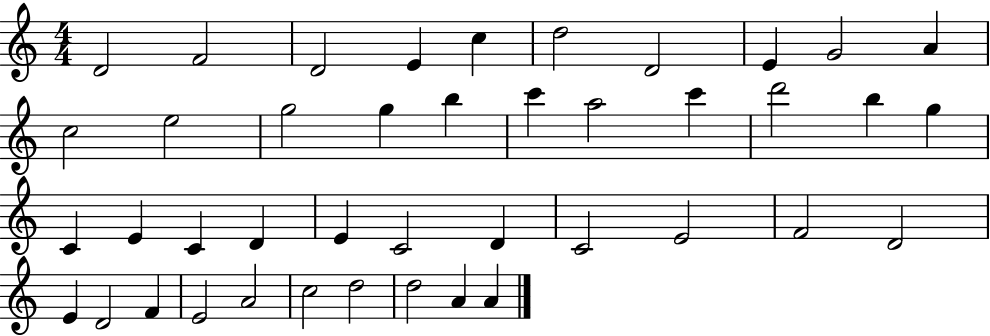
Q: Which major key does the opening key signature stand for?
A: C major